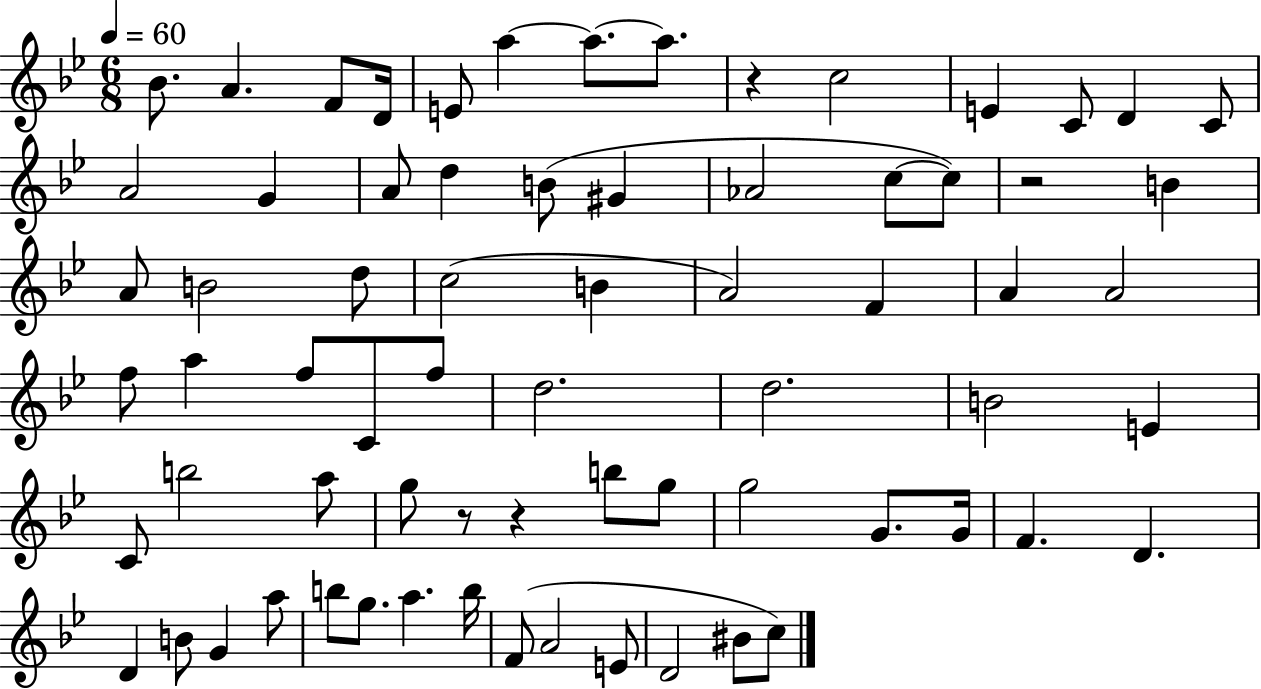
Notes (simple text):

Bb4/e. A4/q. F4/e D4/s E4/e A5/q A5/e. A5/e. R/q C5/h E4/q C4/e D4/q C4/e A4/h G4/q A4/e D5/q B4/e G#4/q Ab4/h C5/e C5/e R/h B4/q A4/e B4/h D5/e C5/h B4/q A4/h F4/q A4/q A4/h F5/e A5/q F5/e C4/e F5/e D5/h. D5/h. B4/h E4/q C4/e B5/h A5/e G5/e R/e R/q B5/e G5/e G5/h G4/e. G4/s F4/q. D4/q. D4/q B4/e G4/q A5/e B5/e G5/e. A5/q. B5/s F4/e A4/h E4/e D4/h B#4/e C5/e